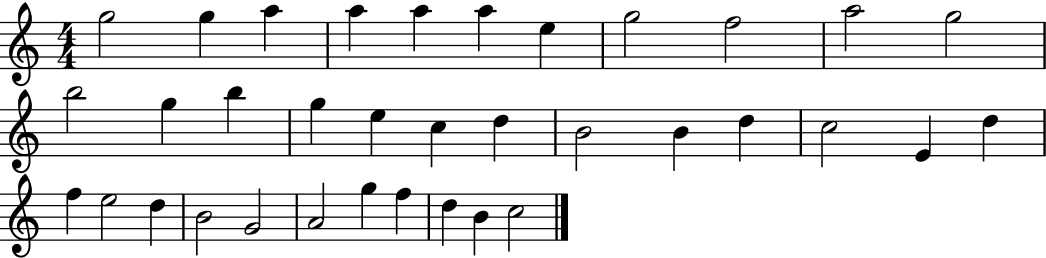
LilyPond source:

{
  \clef treble
  \numericTimeSignature
  \time 4/4
  \key c \major
  g''2 g''4 a''4 | a''4 a''4 a''4 e''4 | g''2 f''2 | a''2 g''2 | \break b''2 g''4 b''4 | g''4 e''4 c''4 d''4 | b'2 b'4 d''4 | c''2 e'4 d''4 | \break f''4 e''2 d''4 | b'2 g'2 | a'2 g''4 f''4 | d''4 b'4 c''2 | \break \bar "|."
}